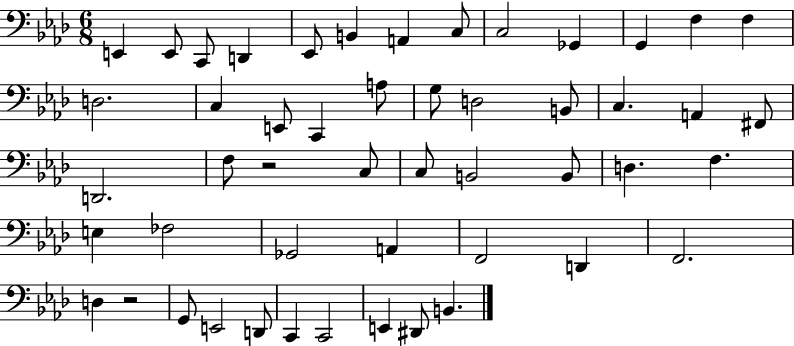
{
  \clef bass
  \numericTimeSignature
  \time 6/8
  \key aes \major
  e,4 e,8 c,8 d,4 | ees,8 b,4 a,4 c8 | c2 ges,4 | g,4 f4 f4 | \break d2. | c4 e,8 c,4 a8 | g8 d2 b,8 | c4. a,4 fis,8 | \break d,2. | f8 r2 c8 | c8 b,2 b,8 | d4. f4. | \break e4 fes2 | ges,2 a,4 | f,2 d,4 | f,2. | \break d4 r2 | g,8 e,2 d,8 | c,4 c,2 | e,4 dis,8 b,4. | \break \bar "|."
}